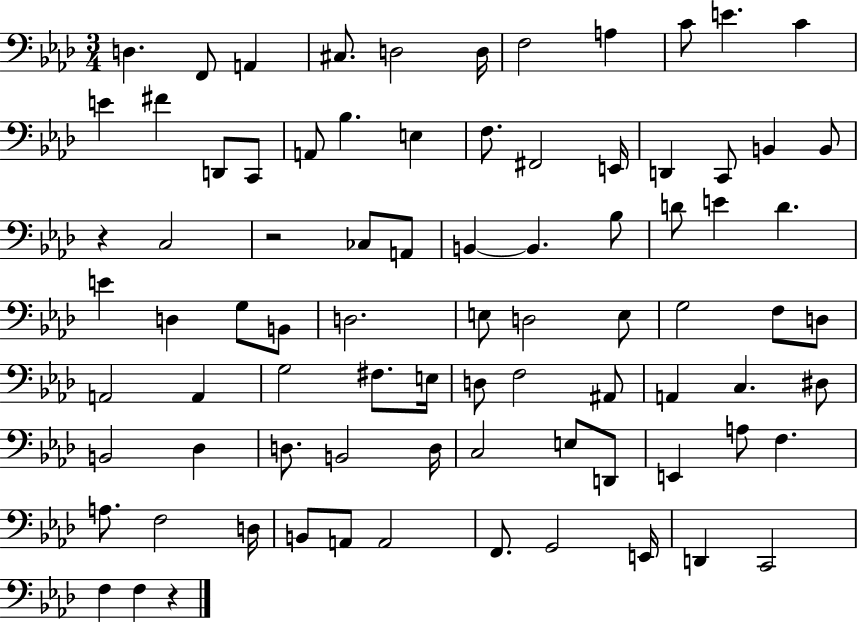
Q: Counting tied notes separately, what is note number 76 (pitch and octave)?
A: E2